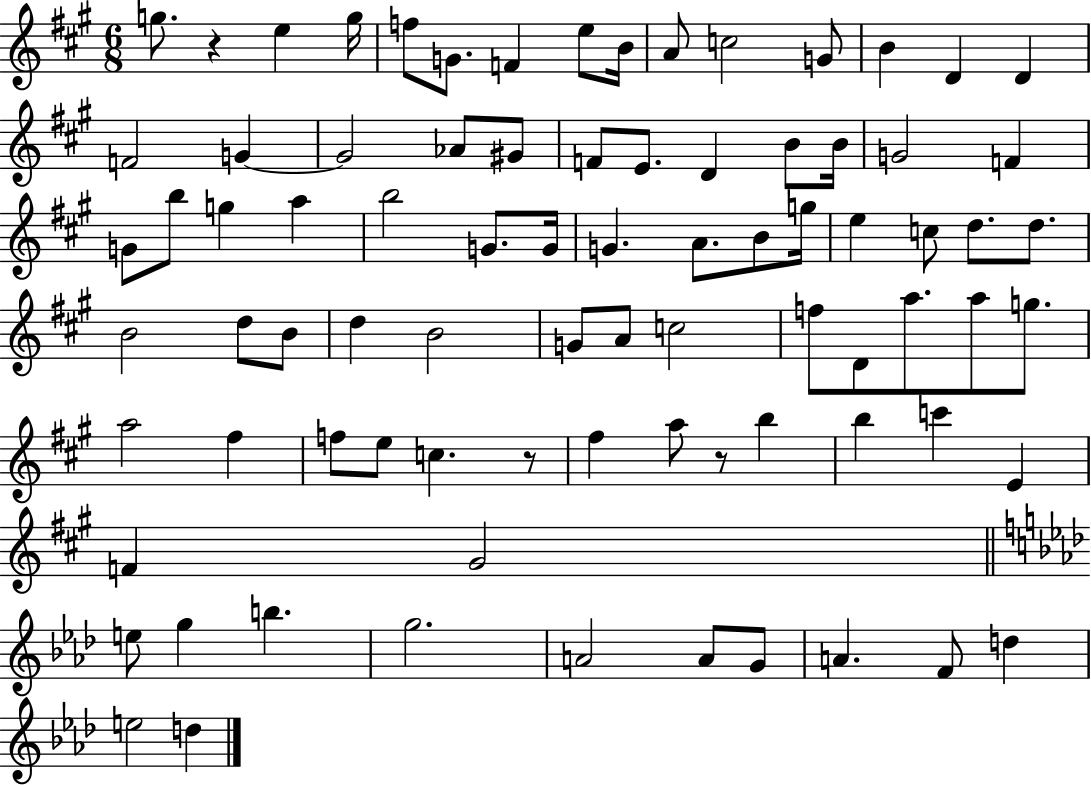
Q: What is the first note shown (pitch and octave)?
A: G5